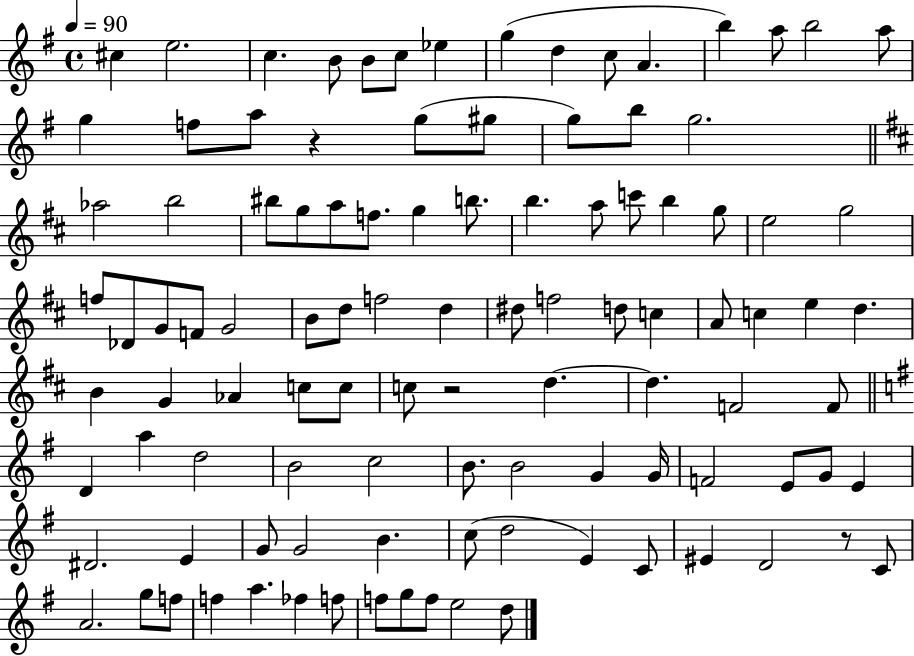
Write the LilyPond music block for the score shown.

{
  \clef treble
  \time 4/4
  \defaultTimeSignature
  \key g \major
  \tempo 4 = 90
  cis''4 e''2. | c''4. b'8 b'8 c''8 ees''4 | g''4( d''4 c''8 a'4. | b''4) a''8 b''2 a''8 | \break g''4 f''8 a''8 r4 g''8( gis''8 | g''8) b''8 g''2. | \bar "||" \break \key b \minor aes''2 b''2 | bis''8 g''8 a''8 f''8. g''4 b''8. | b''4. a''8 c'''8 b''4 g''8 | e''2 g''2 | \break f''8 des'8 g'8 f'8 g'2 | b'8 d''8 f''2 d''4 | dis''8 f''2 d''8 c''4 | a'8 c''4 e''4 d''4. | \break b'4 g'4 aes'4 c''8 c''8 | c''8 r2 d''4.~ | d''4. f'2 f'8 | \bar "||" \break \key e \minor d'4 a''4 d''2 | b'2 c''2 | b'8. b'2 g'4 g'16 | f'2 e'8 g'8 e'4 | \break dis'2. e'4 | g'8 g'2 b'4. | c''8( d''2 e'4) c'8 | eis'4 d'2 r8 c'8 | \break a'2. g''8 f''8 | f''4 a''4. fes''4 f''8 | f''8 g''8 f''8 e''2 d''8 | \bar "|."
}